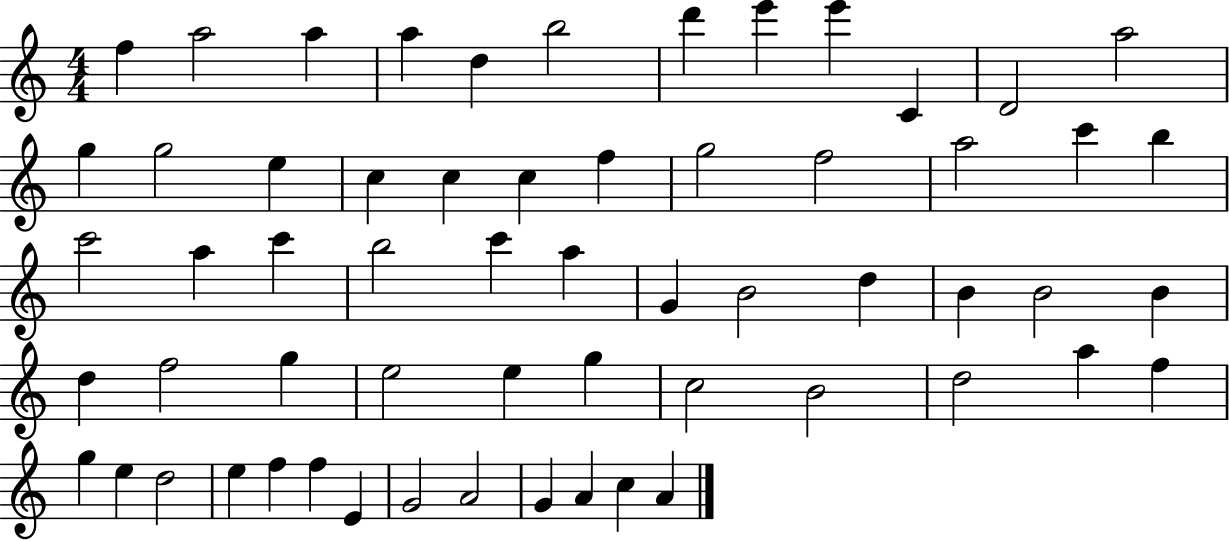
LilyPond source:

{
  \clef treble
  \numericTimeSignature
  \time 4/4
  \key c \major
  f''4 a''2 a''4 | a''4 d''4 b''2 | d'''4 e'''4 e'''4 c'4 | d'2 a''2 | \break g''4 g''2 e''4 | c''4 c''4 c''4 f''4 | g''2 f''2 | a''2 c'''4 b''4 | \break c'''2 a''4 c'''4 | b''2 c'''4 a''4 | g'4 b'2 d''4 | b'4 b'2 b'4 | \break d''4 f''2 g''4 | e''2 e''4 g''4 | c''2 b'2 | d''2 a''4 f''4 | \break g''4 e''4 d''2 | e''4 f''4 f''4 e'4 | g'2 a'2 | g'4 a'4 c''4 a'4 | \break \bar "|."
}